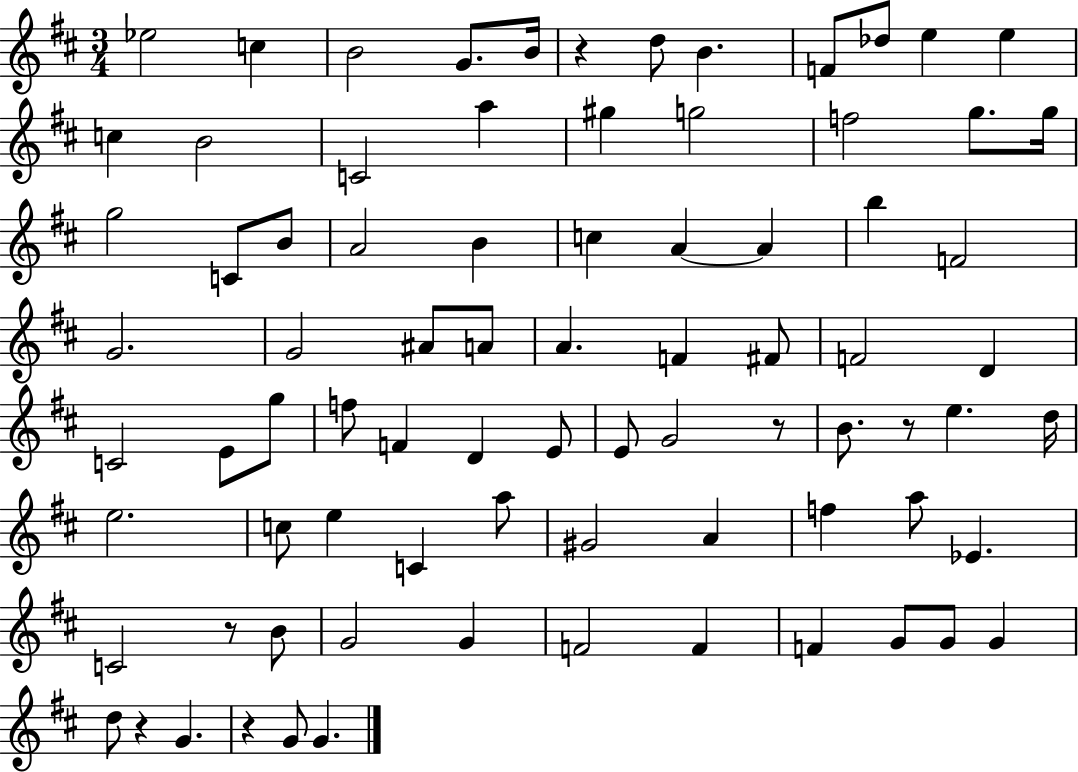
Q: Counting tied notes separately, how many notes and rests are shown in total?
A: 81